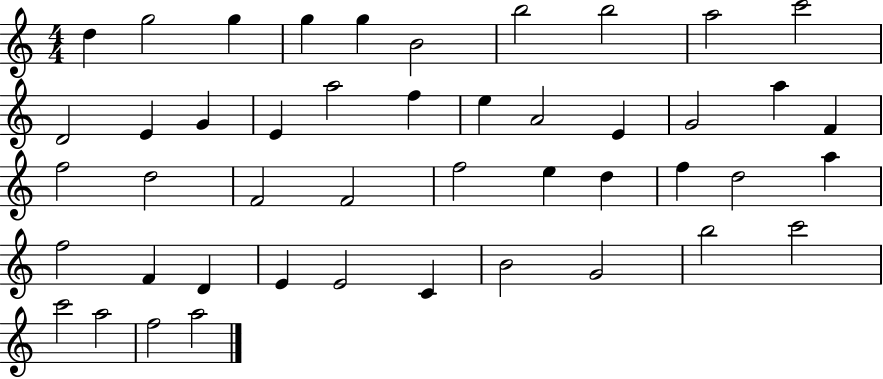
X:1
T:
M:4/4
L:1/8
K:C
d2 g4 g2 | g2 g2 B4 | b4 b4 | a4 c'4 |
D4 E2 G2 | E2 a4 f2 | e2 A4 E2 | G4 a2 F2 |
f4 d4 | F4 F4 | f4 e2 d2 | f2 d4 a2 |
f4 F2 D2 | E2 E4 C2 | B4 G4 | b4 c'4 |
c'4 a4 | f4 a4 |]